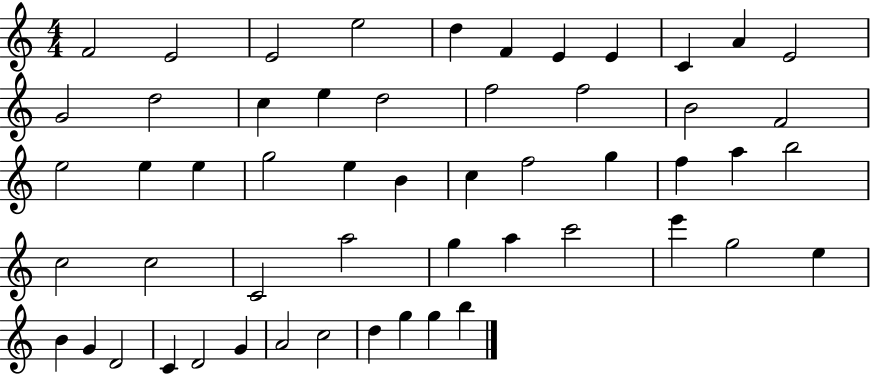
{
  \clef treble
  \numericTimeSignature
  \time 4/4
  \key c \major
  f'2 e'2 | e'2 e''2 | d''4 f'4 e'4 e'4 | c'4 a'4 e'2 | \break g'2 d''2 | c''4 e''4 d''2 | f''2 f''2 | b'2 f'2 | \break e''2 e''4 e''4 | g''2 e''4 b'4 | c''4 f''2 g''4 | f''4 a''4 b''2 | \break c''2 c''2 | c'2 a''2 | g''4 a''4 c'''2 | e'''4 g''2 e''4 | \break b'4 g'4 d'2 | c'4 d'2 g'4 | a'2 c''2 | d''4 g''4 g''4 b''4 | \break \bar "|."
}